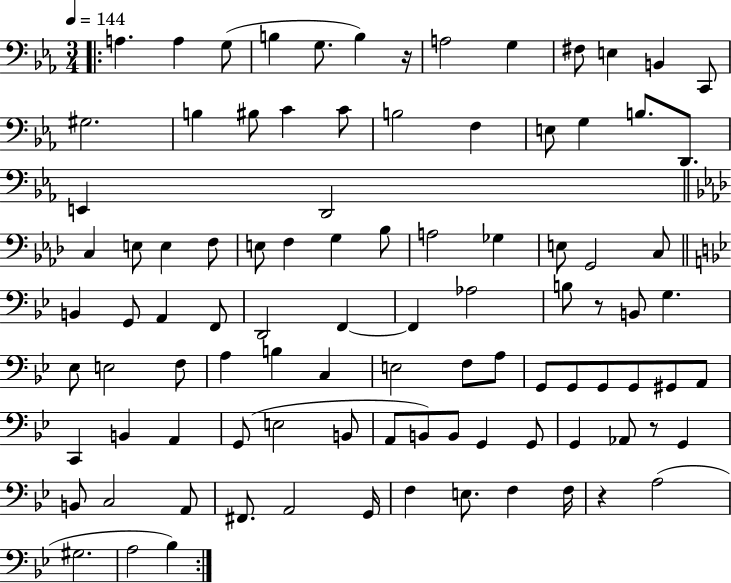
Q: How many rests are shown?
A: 4